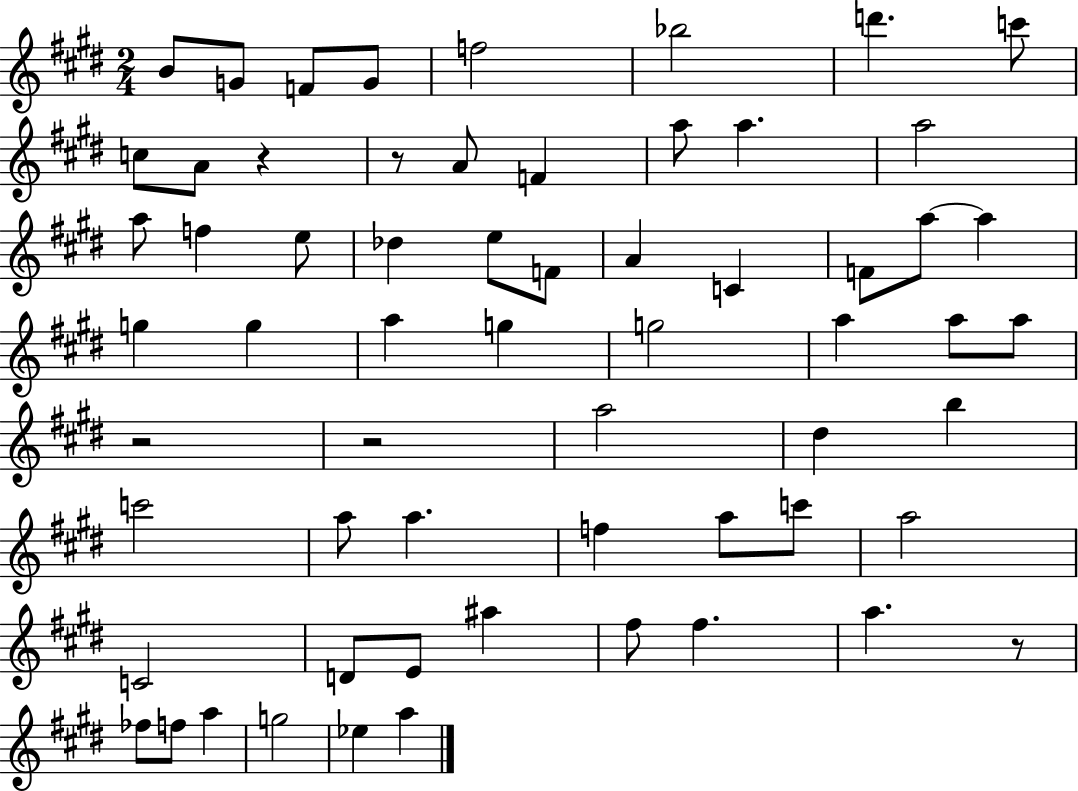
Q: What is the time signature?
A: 2/4